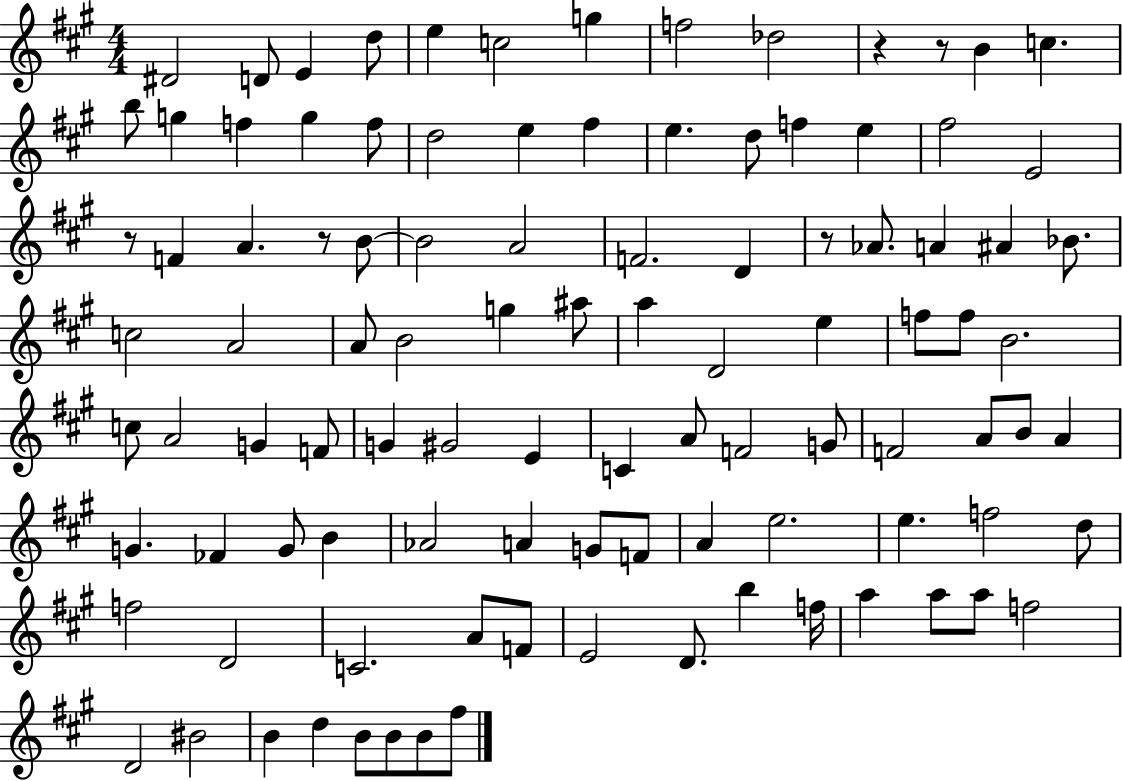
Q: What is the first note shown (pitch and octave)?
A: D#4